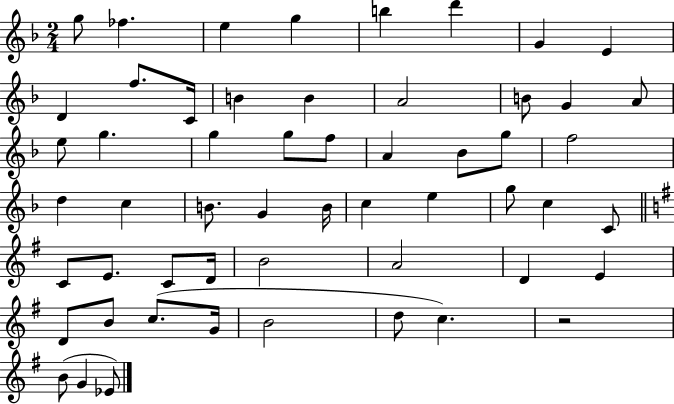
G5/e Fb5/q. E5/q G5/q B5/q D6/q G4/q E4/q D4/q F5/e. C4/s B4/q B4/q A4/h B4/e G4/q A4/e E5/e G5/q. G5/q G5/e F5/e A4/q Bb4/e G5/e F5/h D5/q C5/q B4/e. G4/q B4/s C5/q E5/q G5/e C5/q C4/e C4/e E4/e. C4/e D4/s B4/h A4/h D4/q E4/q D4/e B4/e C5/e. G4/s B4/h D5/e C5/q. R/h B4/e G4/q Eb4/e